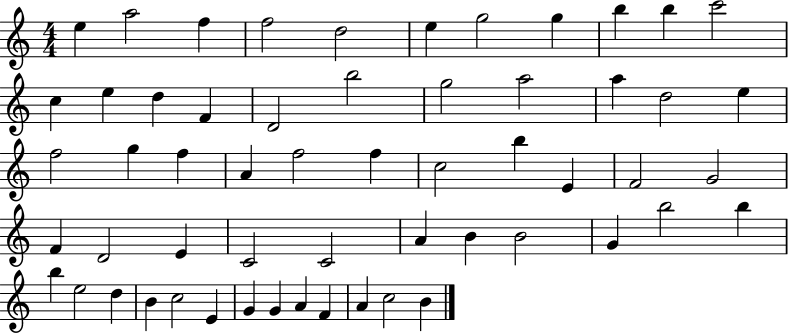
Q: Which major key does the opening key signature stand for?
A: C major